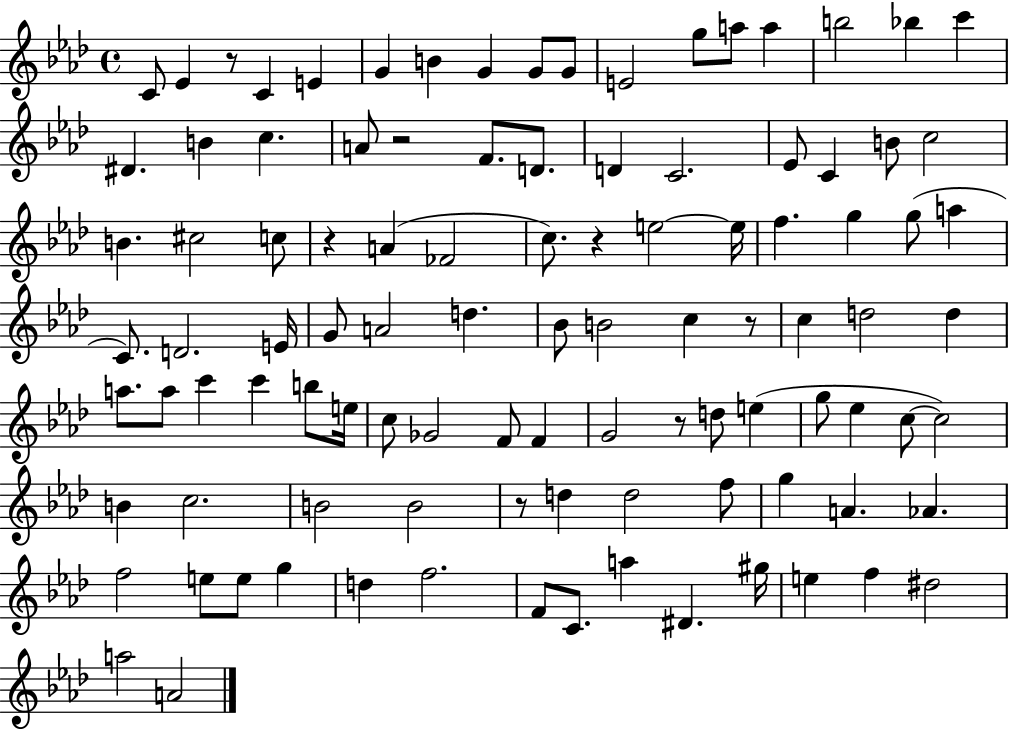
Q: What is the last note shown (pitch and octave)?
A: A4